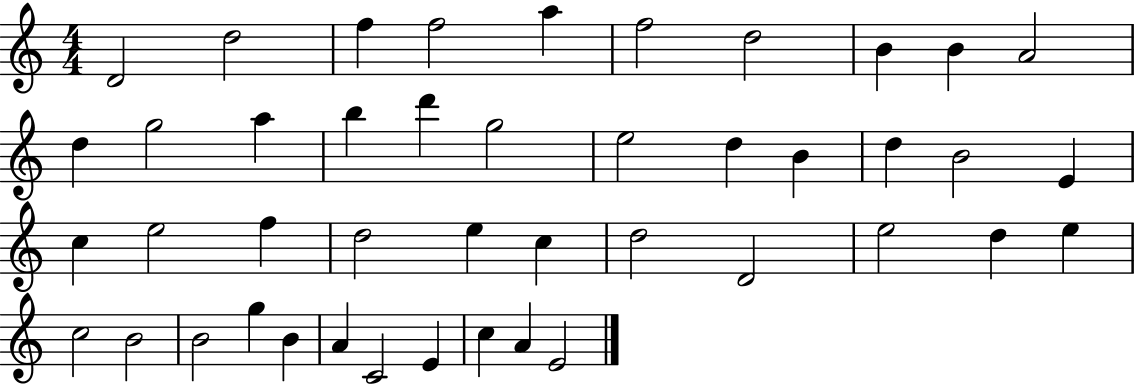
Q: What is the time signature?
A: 4/4